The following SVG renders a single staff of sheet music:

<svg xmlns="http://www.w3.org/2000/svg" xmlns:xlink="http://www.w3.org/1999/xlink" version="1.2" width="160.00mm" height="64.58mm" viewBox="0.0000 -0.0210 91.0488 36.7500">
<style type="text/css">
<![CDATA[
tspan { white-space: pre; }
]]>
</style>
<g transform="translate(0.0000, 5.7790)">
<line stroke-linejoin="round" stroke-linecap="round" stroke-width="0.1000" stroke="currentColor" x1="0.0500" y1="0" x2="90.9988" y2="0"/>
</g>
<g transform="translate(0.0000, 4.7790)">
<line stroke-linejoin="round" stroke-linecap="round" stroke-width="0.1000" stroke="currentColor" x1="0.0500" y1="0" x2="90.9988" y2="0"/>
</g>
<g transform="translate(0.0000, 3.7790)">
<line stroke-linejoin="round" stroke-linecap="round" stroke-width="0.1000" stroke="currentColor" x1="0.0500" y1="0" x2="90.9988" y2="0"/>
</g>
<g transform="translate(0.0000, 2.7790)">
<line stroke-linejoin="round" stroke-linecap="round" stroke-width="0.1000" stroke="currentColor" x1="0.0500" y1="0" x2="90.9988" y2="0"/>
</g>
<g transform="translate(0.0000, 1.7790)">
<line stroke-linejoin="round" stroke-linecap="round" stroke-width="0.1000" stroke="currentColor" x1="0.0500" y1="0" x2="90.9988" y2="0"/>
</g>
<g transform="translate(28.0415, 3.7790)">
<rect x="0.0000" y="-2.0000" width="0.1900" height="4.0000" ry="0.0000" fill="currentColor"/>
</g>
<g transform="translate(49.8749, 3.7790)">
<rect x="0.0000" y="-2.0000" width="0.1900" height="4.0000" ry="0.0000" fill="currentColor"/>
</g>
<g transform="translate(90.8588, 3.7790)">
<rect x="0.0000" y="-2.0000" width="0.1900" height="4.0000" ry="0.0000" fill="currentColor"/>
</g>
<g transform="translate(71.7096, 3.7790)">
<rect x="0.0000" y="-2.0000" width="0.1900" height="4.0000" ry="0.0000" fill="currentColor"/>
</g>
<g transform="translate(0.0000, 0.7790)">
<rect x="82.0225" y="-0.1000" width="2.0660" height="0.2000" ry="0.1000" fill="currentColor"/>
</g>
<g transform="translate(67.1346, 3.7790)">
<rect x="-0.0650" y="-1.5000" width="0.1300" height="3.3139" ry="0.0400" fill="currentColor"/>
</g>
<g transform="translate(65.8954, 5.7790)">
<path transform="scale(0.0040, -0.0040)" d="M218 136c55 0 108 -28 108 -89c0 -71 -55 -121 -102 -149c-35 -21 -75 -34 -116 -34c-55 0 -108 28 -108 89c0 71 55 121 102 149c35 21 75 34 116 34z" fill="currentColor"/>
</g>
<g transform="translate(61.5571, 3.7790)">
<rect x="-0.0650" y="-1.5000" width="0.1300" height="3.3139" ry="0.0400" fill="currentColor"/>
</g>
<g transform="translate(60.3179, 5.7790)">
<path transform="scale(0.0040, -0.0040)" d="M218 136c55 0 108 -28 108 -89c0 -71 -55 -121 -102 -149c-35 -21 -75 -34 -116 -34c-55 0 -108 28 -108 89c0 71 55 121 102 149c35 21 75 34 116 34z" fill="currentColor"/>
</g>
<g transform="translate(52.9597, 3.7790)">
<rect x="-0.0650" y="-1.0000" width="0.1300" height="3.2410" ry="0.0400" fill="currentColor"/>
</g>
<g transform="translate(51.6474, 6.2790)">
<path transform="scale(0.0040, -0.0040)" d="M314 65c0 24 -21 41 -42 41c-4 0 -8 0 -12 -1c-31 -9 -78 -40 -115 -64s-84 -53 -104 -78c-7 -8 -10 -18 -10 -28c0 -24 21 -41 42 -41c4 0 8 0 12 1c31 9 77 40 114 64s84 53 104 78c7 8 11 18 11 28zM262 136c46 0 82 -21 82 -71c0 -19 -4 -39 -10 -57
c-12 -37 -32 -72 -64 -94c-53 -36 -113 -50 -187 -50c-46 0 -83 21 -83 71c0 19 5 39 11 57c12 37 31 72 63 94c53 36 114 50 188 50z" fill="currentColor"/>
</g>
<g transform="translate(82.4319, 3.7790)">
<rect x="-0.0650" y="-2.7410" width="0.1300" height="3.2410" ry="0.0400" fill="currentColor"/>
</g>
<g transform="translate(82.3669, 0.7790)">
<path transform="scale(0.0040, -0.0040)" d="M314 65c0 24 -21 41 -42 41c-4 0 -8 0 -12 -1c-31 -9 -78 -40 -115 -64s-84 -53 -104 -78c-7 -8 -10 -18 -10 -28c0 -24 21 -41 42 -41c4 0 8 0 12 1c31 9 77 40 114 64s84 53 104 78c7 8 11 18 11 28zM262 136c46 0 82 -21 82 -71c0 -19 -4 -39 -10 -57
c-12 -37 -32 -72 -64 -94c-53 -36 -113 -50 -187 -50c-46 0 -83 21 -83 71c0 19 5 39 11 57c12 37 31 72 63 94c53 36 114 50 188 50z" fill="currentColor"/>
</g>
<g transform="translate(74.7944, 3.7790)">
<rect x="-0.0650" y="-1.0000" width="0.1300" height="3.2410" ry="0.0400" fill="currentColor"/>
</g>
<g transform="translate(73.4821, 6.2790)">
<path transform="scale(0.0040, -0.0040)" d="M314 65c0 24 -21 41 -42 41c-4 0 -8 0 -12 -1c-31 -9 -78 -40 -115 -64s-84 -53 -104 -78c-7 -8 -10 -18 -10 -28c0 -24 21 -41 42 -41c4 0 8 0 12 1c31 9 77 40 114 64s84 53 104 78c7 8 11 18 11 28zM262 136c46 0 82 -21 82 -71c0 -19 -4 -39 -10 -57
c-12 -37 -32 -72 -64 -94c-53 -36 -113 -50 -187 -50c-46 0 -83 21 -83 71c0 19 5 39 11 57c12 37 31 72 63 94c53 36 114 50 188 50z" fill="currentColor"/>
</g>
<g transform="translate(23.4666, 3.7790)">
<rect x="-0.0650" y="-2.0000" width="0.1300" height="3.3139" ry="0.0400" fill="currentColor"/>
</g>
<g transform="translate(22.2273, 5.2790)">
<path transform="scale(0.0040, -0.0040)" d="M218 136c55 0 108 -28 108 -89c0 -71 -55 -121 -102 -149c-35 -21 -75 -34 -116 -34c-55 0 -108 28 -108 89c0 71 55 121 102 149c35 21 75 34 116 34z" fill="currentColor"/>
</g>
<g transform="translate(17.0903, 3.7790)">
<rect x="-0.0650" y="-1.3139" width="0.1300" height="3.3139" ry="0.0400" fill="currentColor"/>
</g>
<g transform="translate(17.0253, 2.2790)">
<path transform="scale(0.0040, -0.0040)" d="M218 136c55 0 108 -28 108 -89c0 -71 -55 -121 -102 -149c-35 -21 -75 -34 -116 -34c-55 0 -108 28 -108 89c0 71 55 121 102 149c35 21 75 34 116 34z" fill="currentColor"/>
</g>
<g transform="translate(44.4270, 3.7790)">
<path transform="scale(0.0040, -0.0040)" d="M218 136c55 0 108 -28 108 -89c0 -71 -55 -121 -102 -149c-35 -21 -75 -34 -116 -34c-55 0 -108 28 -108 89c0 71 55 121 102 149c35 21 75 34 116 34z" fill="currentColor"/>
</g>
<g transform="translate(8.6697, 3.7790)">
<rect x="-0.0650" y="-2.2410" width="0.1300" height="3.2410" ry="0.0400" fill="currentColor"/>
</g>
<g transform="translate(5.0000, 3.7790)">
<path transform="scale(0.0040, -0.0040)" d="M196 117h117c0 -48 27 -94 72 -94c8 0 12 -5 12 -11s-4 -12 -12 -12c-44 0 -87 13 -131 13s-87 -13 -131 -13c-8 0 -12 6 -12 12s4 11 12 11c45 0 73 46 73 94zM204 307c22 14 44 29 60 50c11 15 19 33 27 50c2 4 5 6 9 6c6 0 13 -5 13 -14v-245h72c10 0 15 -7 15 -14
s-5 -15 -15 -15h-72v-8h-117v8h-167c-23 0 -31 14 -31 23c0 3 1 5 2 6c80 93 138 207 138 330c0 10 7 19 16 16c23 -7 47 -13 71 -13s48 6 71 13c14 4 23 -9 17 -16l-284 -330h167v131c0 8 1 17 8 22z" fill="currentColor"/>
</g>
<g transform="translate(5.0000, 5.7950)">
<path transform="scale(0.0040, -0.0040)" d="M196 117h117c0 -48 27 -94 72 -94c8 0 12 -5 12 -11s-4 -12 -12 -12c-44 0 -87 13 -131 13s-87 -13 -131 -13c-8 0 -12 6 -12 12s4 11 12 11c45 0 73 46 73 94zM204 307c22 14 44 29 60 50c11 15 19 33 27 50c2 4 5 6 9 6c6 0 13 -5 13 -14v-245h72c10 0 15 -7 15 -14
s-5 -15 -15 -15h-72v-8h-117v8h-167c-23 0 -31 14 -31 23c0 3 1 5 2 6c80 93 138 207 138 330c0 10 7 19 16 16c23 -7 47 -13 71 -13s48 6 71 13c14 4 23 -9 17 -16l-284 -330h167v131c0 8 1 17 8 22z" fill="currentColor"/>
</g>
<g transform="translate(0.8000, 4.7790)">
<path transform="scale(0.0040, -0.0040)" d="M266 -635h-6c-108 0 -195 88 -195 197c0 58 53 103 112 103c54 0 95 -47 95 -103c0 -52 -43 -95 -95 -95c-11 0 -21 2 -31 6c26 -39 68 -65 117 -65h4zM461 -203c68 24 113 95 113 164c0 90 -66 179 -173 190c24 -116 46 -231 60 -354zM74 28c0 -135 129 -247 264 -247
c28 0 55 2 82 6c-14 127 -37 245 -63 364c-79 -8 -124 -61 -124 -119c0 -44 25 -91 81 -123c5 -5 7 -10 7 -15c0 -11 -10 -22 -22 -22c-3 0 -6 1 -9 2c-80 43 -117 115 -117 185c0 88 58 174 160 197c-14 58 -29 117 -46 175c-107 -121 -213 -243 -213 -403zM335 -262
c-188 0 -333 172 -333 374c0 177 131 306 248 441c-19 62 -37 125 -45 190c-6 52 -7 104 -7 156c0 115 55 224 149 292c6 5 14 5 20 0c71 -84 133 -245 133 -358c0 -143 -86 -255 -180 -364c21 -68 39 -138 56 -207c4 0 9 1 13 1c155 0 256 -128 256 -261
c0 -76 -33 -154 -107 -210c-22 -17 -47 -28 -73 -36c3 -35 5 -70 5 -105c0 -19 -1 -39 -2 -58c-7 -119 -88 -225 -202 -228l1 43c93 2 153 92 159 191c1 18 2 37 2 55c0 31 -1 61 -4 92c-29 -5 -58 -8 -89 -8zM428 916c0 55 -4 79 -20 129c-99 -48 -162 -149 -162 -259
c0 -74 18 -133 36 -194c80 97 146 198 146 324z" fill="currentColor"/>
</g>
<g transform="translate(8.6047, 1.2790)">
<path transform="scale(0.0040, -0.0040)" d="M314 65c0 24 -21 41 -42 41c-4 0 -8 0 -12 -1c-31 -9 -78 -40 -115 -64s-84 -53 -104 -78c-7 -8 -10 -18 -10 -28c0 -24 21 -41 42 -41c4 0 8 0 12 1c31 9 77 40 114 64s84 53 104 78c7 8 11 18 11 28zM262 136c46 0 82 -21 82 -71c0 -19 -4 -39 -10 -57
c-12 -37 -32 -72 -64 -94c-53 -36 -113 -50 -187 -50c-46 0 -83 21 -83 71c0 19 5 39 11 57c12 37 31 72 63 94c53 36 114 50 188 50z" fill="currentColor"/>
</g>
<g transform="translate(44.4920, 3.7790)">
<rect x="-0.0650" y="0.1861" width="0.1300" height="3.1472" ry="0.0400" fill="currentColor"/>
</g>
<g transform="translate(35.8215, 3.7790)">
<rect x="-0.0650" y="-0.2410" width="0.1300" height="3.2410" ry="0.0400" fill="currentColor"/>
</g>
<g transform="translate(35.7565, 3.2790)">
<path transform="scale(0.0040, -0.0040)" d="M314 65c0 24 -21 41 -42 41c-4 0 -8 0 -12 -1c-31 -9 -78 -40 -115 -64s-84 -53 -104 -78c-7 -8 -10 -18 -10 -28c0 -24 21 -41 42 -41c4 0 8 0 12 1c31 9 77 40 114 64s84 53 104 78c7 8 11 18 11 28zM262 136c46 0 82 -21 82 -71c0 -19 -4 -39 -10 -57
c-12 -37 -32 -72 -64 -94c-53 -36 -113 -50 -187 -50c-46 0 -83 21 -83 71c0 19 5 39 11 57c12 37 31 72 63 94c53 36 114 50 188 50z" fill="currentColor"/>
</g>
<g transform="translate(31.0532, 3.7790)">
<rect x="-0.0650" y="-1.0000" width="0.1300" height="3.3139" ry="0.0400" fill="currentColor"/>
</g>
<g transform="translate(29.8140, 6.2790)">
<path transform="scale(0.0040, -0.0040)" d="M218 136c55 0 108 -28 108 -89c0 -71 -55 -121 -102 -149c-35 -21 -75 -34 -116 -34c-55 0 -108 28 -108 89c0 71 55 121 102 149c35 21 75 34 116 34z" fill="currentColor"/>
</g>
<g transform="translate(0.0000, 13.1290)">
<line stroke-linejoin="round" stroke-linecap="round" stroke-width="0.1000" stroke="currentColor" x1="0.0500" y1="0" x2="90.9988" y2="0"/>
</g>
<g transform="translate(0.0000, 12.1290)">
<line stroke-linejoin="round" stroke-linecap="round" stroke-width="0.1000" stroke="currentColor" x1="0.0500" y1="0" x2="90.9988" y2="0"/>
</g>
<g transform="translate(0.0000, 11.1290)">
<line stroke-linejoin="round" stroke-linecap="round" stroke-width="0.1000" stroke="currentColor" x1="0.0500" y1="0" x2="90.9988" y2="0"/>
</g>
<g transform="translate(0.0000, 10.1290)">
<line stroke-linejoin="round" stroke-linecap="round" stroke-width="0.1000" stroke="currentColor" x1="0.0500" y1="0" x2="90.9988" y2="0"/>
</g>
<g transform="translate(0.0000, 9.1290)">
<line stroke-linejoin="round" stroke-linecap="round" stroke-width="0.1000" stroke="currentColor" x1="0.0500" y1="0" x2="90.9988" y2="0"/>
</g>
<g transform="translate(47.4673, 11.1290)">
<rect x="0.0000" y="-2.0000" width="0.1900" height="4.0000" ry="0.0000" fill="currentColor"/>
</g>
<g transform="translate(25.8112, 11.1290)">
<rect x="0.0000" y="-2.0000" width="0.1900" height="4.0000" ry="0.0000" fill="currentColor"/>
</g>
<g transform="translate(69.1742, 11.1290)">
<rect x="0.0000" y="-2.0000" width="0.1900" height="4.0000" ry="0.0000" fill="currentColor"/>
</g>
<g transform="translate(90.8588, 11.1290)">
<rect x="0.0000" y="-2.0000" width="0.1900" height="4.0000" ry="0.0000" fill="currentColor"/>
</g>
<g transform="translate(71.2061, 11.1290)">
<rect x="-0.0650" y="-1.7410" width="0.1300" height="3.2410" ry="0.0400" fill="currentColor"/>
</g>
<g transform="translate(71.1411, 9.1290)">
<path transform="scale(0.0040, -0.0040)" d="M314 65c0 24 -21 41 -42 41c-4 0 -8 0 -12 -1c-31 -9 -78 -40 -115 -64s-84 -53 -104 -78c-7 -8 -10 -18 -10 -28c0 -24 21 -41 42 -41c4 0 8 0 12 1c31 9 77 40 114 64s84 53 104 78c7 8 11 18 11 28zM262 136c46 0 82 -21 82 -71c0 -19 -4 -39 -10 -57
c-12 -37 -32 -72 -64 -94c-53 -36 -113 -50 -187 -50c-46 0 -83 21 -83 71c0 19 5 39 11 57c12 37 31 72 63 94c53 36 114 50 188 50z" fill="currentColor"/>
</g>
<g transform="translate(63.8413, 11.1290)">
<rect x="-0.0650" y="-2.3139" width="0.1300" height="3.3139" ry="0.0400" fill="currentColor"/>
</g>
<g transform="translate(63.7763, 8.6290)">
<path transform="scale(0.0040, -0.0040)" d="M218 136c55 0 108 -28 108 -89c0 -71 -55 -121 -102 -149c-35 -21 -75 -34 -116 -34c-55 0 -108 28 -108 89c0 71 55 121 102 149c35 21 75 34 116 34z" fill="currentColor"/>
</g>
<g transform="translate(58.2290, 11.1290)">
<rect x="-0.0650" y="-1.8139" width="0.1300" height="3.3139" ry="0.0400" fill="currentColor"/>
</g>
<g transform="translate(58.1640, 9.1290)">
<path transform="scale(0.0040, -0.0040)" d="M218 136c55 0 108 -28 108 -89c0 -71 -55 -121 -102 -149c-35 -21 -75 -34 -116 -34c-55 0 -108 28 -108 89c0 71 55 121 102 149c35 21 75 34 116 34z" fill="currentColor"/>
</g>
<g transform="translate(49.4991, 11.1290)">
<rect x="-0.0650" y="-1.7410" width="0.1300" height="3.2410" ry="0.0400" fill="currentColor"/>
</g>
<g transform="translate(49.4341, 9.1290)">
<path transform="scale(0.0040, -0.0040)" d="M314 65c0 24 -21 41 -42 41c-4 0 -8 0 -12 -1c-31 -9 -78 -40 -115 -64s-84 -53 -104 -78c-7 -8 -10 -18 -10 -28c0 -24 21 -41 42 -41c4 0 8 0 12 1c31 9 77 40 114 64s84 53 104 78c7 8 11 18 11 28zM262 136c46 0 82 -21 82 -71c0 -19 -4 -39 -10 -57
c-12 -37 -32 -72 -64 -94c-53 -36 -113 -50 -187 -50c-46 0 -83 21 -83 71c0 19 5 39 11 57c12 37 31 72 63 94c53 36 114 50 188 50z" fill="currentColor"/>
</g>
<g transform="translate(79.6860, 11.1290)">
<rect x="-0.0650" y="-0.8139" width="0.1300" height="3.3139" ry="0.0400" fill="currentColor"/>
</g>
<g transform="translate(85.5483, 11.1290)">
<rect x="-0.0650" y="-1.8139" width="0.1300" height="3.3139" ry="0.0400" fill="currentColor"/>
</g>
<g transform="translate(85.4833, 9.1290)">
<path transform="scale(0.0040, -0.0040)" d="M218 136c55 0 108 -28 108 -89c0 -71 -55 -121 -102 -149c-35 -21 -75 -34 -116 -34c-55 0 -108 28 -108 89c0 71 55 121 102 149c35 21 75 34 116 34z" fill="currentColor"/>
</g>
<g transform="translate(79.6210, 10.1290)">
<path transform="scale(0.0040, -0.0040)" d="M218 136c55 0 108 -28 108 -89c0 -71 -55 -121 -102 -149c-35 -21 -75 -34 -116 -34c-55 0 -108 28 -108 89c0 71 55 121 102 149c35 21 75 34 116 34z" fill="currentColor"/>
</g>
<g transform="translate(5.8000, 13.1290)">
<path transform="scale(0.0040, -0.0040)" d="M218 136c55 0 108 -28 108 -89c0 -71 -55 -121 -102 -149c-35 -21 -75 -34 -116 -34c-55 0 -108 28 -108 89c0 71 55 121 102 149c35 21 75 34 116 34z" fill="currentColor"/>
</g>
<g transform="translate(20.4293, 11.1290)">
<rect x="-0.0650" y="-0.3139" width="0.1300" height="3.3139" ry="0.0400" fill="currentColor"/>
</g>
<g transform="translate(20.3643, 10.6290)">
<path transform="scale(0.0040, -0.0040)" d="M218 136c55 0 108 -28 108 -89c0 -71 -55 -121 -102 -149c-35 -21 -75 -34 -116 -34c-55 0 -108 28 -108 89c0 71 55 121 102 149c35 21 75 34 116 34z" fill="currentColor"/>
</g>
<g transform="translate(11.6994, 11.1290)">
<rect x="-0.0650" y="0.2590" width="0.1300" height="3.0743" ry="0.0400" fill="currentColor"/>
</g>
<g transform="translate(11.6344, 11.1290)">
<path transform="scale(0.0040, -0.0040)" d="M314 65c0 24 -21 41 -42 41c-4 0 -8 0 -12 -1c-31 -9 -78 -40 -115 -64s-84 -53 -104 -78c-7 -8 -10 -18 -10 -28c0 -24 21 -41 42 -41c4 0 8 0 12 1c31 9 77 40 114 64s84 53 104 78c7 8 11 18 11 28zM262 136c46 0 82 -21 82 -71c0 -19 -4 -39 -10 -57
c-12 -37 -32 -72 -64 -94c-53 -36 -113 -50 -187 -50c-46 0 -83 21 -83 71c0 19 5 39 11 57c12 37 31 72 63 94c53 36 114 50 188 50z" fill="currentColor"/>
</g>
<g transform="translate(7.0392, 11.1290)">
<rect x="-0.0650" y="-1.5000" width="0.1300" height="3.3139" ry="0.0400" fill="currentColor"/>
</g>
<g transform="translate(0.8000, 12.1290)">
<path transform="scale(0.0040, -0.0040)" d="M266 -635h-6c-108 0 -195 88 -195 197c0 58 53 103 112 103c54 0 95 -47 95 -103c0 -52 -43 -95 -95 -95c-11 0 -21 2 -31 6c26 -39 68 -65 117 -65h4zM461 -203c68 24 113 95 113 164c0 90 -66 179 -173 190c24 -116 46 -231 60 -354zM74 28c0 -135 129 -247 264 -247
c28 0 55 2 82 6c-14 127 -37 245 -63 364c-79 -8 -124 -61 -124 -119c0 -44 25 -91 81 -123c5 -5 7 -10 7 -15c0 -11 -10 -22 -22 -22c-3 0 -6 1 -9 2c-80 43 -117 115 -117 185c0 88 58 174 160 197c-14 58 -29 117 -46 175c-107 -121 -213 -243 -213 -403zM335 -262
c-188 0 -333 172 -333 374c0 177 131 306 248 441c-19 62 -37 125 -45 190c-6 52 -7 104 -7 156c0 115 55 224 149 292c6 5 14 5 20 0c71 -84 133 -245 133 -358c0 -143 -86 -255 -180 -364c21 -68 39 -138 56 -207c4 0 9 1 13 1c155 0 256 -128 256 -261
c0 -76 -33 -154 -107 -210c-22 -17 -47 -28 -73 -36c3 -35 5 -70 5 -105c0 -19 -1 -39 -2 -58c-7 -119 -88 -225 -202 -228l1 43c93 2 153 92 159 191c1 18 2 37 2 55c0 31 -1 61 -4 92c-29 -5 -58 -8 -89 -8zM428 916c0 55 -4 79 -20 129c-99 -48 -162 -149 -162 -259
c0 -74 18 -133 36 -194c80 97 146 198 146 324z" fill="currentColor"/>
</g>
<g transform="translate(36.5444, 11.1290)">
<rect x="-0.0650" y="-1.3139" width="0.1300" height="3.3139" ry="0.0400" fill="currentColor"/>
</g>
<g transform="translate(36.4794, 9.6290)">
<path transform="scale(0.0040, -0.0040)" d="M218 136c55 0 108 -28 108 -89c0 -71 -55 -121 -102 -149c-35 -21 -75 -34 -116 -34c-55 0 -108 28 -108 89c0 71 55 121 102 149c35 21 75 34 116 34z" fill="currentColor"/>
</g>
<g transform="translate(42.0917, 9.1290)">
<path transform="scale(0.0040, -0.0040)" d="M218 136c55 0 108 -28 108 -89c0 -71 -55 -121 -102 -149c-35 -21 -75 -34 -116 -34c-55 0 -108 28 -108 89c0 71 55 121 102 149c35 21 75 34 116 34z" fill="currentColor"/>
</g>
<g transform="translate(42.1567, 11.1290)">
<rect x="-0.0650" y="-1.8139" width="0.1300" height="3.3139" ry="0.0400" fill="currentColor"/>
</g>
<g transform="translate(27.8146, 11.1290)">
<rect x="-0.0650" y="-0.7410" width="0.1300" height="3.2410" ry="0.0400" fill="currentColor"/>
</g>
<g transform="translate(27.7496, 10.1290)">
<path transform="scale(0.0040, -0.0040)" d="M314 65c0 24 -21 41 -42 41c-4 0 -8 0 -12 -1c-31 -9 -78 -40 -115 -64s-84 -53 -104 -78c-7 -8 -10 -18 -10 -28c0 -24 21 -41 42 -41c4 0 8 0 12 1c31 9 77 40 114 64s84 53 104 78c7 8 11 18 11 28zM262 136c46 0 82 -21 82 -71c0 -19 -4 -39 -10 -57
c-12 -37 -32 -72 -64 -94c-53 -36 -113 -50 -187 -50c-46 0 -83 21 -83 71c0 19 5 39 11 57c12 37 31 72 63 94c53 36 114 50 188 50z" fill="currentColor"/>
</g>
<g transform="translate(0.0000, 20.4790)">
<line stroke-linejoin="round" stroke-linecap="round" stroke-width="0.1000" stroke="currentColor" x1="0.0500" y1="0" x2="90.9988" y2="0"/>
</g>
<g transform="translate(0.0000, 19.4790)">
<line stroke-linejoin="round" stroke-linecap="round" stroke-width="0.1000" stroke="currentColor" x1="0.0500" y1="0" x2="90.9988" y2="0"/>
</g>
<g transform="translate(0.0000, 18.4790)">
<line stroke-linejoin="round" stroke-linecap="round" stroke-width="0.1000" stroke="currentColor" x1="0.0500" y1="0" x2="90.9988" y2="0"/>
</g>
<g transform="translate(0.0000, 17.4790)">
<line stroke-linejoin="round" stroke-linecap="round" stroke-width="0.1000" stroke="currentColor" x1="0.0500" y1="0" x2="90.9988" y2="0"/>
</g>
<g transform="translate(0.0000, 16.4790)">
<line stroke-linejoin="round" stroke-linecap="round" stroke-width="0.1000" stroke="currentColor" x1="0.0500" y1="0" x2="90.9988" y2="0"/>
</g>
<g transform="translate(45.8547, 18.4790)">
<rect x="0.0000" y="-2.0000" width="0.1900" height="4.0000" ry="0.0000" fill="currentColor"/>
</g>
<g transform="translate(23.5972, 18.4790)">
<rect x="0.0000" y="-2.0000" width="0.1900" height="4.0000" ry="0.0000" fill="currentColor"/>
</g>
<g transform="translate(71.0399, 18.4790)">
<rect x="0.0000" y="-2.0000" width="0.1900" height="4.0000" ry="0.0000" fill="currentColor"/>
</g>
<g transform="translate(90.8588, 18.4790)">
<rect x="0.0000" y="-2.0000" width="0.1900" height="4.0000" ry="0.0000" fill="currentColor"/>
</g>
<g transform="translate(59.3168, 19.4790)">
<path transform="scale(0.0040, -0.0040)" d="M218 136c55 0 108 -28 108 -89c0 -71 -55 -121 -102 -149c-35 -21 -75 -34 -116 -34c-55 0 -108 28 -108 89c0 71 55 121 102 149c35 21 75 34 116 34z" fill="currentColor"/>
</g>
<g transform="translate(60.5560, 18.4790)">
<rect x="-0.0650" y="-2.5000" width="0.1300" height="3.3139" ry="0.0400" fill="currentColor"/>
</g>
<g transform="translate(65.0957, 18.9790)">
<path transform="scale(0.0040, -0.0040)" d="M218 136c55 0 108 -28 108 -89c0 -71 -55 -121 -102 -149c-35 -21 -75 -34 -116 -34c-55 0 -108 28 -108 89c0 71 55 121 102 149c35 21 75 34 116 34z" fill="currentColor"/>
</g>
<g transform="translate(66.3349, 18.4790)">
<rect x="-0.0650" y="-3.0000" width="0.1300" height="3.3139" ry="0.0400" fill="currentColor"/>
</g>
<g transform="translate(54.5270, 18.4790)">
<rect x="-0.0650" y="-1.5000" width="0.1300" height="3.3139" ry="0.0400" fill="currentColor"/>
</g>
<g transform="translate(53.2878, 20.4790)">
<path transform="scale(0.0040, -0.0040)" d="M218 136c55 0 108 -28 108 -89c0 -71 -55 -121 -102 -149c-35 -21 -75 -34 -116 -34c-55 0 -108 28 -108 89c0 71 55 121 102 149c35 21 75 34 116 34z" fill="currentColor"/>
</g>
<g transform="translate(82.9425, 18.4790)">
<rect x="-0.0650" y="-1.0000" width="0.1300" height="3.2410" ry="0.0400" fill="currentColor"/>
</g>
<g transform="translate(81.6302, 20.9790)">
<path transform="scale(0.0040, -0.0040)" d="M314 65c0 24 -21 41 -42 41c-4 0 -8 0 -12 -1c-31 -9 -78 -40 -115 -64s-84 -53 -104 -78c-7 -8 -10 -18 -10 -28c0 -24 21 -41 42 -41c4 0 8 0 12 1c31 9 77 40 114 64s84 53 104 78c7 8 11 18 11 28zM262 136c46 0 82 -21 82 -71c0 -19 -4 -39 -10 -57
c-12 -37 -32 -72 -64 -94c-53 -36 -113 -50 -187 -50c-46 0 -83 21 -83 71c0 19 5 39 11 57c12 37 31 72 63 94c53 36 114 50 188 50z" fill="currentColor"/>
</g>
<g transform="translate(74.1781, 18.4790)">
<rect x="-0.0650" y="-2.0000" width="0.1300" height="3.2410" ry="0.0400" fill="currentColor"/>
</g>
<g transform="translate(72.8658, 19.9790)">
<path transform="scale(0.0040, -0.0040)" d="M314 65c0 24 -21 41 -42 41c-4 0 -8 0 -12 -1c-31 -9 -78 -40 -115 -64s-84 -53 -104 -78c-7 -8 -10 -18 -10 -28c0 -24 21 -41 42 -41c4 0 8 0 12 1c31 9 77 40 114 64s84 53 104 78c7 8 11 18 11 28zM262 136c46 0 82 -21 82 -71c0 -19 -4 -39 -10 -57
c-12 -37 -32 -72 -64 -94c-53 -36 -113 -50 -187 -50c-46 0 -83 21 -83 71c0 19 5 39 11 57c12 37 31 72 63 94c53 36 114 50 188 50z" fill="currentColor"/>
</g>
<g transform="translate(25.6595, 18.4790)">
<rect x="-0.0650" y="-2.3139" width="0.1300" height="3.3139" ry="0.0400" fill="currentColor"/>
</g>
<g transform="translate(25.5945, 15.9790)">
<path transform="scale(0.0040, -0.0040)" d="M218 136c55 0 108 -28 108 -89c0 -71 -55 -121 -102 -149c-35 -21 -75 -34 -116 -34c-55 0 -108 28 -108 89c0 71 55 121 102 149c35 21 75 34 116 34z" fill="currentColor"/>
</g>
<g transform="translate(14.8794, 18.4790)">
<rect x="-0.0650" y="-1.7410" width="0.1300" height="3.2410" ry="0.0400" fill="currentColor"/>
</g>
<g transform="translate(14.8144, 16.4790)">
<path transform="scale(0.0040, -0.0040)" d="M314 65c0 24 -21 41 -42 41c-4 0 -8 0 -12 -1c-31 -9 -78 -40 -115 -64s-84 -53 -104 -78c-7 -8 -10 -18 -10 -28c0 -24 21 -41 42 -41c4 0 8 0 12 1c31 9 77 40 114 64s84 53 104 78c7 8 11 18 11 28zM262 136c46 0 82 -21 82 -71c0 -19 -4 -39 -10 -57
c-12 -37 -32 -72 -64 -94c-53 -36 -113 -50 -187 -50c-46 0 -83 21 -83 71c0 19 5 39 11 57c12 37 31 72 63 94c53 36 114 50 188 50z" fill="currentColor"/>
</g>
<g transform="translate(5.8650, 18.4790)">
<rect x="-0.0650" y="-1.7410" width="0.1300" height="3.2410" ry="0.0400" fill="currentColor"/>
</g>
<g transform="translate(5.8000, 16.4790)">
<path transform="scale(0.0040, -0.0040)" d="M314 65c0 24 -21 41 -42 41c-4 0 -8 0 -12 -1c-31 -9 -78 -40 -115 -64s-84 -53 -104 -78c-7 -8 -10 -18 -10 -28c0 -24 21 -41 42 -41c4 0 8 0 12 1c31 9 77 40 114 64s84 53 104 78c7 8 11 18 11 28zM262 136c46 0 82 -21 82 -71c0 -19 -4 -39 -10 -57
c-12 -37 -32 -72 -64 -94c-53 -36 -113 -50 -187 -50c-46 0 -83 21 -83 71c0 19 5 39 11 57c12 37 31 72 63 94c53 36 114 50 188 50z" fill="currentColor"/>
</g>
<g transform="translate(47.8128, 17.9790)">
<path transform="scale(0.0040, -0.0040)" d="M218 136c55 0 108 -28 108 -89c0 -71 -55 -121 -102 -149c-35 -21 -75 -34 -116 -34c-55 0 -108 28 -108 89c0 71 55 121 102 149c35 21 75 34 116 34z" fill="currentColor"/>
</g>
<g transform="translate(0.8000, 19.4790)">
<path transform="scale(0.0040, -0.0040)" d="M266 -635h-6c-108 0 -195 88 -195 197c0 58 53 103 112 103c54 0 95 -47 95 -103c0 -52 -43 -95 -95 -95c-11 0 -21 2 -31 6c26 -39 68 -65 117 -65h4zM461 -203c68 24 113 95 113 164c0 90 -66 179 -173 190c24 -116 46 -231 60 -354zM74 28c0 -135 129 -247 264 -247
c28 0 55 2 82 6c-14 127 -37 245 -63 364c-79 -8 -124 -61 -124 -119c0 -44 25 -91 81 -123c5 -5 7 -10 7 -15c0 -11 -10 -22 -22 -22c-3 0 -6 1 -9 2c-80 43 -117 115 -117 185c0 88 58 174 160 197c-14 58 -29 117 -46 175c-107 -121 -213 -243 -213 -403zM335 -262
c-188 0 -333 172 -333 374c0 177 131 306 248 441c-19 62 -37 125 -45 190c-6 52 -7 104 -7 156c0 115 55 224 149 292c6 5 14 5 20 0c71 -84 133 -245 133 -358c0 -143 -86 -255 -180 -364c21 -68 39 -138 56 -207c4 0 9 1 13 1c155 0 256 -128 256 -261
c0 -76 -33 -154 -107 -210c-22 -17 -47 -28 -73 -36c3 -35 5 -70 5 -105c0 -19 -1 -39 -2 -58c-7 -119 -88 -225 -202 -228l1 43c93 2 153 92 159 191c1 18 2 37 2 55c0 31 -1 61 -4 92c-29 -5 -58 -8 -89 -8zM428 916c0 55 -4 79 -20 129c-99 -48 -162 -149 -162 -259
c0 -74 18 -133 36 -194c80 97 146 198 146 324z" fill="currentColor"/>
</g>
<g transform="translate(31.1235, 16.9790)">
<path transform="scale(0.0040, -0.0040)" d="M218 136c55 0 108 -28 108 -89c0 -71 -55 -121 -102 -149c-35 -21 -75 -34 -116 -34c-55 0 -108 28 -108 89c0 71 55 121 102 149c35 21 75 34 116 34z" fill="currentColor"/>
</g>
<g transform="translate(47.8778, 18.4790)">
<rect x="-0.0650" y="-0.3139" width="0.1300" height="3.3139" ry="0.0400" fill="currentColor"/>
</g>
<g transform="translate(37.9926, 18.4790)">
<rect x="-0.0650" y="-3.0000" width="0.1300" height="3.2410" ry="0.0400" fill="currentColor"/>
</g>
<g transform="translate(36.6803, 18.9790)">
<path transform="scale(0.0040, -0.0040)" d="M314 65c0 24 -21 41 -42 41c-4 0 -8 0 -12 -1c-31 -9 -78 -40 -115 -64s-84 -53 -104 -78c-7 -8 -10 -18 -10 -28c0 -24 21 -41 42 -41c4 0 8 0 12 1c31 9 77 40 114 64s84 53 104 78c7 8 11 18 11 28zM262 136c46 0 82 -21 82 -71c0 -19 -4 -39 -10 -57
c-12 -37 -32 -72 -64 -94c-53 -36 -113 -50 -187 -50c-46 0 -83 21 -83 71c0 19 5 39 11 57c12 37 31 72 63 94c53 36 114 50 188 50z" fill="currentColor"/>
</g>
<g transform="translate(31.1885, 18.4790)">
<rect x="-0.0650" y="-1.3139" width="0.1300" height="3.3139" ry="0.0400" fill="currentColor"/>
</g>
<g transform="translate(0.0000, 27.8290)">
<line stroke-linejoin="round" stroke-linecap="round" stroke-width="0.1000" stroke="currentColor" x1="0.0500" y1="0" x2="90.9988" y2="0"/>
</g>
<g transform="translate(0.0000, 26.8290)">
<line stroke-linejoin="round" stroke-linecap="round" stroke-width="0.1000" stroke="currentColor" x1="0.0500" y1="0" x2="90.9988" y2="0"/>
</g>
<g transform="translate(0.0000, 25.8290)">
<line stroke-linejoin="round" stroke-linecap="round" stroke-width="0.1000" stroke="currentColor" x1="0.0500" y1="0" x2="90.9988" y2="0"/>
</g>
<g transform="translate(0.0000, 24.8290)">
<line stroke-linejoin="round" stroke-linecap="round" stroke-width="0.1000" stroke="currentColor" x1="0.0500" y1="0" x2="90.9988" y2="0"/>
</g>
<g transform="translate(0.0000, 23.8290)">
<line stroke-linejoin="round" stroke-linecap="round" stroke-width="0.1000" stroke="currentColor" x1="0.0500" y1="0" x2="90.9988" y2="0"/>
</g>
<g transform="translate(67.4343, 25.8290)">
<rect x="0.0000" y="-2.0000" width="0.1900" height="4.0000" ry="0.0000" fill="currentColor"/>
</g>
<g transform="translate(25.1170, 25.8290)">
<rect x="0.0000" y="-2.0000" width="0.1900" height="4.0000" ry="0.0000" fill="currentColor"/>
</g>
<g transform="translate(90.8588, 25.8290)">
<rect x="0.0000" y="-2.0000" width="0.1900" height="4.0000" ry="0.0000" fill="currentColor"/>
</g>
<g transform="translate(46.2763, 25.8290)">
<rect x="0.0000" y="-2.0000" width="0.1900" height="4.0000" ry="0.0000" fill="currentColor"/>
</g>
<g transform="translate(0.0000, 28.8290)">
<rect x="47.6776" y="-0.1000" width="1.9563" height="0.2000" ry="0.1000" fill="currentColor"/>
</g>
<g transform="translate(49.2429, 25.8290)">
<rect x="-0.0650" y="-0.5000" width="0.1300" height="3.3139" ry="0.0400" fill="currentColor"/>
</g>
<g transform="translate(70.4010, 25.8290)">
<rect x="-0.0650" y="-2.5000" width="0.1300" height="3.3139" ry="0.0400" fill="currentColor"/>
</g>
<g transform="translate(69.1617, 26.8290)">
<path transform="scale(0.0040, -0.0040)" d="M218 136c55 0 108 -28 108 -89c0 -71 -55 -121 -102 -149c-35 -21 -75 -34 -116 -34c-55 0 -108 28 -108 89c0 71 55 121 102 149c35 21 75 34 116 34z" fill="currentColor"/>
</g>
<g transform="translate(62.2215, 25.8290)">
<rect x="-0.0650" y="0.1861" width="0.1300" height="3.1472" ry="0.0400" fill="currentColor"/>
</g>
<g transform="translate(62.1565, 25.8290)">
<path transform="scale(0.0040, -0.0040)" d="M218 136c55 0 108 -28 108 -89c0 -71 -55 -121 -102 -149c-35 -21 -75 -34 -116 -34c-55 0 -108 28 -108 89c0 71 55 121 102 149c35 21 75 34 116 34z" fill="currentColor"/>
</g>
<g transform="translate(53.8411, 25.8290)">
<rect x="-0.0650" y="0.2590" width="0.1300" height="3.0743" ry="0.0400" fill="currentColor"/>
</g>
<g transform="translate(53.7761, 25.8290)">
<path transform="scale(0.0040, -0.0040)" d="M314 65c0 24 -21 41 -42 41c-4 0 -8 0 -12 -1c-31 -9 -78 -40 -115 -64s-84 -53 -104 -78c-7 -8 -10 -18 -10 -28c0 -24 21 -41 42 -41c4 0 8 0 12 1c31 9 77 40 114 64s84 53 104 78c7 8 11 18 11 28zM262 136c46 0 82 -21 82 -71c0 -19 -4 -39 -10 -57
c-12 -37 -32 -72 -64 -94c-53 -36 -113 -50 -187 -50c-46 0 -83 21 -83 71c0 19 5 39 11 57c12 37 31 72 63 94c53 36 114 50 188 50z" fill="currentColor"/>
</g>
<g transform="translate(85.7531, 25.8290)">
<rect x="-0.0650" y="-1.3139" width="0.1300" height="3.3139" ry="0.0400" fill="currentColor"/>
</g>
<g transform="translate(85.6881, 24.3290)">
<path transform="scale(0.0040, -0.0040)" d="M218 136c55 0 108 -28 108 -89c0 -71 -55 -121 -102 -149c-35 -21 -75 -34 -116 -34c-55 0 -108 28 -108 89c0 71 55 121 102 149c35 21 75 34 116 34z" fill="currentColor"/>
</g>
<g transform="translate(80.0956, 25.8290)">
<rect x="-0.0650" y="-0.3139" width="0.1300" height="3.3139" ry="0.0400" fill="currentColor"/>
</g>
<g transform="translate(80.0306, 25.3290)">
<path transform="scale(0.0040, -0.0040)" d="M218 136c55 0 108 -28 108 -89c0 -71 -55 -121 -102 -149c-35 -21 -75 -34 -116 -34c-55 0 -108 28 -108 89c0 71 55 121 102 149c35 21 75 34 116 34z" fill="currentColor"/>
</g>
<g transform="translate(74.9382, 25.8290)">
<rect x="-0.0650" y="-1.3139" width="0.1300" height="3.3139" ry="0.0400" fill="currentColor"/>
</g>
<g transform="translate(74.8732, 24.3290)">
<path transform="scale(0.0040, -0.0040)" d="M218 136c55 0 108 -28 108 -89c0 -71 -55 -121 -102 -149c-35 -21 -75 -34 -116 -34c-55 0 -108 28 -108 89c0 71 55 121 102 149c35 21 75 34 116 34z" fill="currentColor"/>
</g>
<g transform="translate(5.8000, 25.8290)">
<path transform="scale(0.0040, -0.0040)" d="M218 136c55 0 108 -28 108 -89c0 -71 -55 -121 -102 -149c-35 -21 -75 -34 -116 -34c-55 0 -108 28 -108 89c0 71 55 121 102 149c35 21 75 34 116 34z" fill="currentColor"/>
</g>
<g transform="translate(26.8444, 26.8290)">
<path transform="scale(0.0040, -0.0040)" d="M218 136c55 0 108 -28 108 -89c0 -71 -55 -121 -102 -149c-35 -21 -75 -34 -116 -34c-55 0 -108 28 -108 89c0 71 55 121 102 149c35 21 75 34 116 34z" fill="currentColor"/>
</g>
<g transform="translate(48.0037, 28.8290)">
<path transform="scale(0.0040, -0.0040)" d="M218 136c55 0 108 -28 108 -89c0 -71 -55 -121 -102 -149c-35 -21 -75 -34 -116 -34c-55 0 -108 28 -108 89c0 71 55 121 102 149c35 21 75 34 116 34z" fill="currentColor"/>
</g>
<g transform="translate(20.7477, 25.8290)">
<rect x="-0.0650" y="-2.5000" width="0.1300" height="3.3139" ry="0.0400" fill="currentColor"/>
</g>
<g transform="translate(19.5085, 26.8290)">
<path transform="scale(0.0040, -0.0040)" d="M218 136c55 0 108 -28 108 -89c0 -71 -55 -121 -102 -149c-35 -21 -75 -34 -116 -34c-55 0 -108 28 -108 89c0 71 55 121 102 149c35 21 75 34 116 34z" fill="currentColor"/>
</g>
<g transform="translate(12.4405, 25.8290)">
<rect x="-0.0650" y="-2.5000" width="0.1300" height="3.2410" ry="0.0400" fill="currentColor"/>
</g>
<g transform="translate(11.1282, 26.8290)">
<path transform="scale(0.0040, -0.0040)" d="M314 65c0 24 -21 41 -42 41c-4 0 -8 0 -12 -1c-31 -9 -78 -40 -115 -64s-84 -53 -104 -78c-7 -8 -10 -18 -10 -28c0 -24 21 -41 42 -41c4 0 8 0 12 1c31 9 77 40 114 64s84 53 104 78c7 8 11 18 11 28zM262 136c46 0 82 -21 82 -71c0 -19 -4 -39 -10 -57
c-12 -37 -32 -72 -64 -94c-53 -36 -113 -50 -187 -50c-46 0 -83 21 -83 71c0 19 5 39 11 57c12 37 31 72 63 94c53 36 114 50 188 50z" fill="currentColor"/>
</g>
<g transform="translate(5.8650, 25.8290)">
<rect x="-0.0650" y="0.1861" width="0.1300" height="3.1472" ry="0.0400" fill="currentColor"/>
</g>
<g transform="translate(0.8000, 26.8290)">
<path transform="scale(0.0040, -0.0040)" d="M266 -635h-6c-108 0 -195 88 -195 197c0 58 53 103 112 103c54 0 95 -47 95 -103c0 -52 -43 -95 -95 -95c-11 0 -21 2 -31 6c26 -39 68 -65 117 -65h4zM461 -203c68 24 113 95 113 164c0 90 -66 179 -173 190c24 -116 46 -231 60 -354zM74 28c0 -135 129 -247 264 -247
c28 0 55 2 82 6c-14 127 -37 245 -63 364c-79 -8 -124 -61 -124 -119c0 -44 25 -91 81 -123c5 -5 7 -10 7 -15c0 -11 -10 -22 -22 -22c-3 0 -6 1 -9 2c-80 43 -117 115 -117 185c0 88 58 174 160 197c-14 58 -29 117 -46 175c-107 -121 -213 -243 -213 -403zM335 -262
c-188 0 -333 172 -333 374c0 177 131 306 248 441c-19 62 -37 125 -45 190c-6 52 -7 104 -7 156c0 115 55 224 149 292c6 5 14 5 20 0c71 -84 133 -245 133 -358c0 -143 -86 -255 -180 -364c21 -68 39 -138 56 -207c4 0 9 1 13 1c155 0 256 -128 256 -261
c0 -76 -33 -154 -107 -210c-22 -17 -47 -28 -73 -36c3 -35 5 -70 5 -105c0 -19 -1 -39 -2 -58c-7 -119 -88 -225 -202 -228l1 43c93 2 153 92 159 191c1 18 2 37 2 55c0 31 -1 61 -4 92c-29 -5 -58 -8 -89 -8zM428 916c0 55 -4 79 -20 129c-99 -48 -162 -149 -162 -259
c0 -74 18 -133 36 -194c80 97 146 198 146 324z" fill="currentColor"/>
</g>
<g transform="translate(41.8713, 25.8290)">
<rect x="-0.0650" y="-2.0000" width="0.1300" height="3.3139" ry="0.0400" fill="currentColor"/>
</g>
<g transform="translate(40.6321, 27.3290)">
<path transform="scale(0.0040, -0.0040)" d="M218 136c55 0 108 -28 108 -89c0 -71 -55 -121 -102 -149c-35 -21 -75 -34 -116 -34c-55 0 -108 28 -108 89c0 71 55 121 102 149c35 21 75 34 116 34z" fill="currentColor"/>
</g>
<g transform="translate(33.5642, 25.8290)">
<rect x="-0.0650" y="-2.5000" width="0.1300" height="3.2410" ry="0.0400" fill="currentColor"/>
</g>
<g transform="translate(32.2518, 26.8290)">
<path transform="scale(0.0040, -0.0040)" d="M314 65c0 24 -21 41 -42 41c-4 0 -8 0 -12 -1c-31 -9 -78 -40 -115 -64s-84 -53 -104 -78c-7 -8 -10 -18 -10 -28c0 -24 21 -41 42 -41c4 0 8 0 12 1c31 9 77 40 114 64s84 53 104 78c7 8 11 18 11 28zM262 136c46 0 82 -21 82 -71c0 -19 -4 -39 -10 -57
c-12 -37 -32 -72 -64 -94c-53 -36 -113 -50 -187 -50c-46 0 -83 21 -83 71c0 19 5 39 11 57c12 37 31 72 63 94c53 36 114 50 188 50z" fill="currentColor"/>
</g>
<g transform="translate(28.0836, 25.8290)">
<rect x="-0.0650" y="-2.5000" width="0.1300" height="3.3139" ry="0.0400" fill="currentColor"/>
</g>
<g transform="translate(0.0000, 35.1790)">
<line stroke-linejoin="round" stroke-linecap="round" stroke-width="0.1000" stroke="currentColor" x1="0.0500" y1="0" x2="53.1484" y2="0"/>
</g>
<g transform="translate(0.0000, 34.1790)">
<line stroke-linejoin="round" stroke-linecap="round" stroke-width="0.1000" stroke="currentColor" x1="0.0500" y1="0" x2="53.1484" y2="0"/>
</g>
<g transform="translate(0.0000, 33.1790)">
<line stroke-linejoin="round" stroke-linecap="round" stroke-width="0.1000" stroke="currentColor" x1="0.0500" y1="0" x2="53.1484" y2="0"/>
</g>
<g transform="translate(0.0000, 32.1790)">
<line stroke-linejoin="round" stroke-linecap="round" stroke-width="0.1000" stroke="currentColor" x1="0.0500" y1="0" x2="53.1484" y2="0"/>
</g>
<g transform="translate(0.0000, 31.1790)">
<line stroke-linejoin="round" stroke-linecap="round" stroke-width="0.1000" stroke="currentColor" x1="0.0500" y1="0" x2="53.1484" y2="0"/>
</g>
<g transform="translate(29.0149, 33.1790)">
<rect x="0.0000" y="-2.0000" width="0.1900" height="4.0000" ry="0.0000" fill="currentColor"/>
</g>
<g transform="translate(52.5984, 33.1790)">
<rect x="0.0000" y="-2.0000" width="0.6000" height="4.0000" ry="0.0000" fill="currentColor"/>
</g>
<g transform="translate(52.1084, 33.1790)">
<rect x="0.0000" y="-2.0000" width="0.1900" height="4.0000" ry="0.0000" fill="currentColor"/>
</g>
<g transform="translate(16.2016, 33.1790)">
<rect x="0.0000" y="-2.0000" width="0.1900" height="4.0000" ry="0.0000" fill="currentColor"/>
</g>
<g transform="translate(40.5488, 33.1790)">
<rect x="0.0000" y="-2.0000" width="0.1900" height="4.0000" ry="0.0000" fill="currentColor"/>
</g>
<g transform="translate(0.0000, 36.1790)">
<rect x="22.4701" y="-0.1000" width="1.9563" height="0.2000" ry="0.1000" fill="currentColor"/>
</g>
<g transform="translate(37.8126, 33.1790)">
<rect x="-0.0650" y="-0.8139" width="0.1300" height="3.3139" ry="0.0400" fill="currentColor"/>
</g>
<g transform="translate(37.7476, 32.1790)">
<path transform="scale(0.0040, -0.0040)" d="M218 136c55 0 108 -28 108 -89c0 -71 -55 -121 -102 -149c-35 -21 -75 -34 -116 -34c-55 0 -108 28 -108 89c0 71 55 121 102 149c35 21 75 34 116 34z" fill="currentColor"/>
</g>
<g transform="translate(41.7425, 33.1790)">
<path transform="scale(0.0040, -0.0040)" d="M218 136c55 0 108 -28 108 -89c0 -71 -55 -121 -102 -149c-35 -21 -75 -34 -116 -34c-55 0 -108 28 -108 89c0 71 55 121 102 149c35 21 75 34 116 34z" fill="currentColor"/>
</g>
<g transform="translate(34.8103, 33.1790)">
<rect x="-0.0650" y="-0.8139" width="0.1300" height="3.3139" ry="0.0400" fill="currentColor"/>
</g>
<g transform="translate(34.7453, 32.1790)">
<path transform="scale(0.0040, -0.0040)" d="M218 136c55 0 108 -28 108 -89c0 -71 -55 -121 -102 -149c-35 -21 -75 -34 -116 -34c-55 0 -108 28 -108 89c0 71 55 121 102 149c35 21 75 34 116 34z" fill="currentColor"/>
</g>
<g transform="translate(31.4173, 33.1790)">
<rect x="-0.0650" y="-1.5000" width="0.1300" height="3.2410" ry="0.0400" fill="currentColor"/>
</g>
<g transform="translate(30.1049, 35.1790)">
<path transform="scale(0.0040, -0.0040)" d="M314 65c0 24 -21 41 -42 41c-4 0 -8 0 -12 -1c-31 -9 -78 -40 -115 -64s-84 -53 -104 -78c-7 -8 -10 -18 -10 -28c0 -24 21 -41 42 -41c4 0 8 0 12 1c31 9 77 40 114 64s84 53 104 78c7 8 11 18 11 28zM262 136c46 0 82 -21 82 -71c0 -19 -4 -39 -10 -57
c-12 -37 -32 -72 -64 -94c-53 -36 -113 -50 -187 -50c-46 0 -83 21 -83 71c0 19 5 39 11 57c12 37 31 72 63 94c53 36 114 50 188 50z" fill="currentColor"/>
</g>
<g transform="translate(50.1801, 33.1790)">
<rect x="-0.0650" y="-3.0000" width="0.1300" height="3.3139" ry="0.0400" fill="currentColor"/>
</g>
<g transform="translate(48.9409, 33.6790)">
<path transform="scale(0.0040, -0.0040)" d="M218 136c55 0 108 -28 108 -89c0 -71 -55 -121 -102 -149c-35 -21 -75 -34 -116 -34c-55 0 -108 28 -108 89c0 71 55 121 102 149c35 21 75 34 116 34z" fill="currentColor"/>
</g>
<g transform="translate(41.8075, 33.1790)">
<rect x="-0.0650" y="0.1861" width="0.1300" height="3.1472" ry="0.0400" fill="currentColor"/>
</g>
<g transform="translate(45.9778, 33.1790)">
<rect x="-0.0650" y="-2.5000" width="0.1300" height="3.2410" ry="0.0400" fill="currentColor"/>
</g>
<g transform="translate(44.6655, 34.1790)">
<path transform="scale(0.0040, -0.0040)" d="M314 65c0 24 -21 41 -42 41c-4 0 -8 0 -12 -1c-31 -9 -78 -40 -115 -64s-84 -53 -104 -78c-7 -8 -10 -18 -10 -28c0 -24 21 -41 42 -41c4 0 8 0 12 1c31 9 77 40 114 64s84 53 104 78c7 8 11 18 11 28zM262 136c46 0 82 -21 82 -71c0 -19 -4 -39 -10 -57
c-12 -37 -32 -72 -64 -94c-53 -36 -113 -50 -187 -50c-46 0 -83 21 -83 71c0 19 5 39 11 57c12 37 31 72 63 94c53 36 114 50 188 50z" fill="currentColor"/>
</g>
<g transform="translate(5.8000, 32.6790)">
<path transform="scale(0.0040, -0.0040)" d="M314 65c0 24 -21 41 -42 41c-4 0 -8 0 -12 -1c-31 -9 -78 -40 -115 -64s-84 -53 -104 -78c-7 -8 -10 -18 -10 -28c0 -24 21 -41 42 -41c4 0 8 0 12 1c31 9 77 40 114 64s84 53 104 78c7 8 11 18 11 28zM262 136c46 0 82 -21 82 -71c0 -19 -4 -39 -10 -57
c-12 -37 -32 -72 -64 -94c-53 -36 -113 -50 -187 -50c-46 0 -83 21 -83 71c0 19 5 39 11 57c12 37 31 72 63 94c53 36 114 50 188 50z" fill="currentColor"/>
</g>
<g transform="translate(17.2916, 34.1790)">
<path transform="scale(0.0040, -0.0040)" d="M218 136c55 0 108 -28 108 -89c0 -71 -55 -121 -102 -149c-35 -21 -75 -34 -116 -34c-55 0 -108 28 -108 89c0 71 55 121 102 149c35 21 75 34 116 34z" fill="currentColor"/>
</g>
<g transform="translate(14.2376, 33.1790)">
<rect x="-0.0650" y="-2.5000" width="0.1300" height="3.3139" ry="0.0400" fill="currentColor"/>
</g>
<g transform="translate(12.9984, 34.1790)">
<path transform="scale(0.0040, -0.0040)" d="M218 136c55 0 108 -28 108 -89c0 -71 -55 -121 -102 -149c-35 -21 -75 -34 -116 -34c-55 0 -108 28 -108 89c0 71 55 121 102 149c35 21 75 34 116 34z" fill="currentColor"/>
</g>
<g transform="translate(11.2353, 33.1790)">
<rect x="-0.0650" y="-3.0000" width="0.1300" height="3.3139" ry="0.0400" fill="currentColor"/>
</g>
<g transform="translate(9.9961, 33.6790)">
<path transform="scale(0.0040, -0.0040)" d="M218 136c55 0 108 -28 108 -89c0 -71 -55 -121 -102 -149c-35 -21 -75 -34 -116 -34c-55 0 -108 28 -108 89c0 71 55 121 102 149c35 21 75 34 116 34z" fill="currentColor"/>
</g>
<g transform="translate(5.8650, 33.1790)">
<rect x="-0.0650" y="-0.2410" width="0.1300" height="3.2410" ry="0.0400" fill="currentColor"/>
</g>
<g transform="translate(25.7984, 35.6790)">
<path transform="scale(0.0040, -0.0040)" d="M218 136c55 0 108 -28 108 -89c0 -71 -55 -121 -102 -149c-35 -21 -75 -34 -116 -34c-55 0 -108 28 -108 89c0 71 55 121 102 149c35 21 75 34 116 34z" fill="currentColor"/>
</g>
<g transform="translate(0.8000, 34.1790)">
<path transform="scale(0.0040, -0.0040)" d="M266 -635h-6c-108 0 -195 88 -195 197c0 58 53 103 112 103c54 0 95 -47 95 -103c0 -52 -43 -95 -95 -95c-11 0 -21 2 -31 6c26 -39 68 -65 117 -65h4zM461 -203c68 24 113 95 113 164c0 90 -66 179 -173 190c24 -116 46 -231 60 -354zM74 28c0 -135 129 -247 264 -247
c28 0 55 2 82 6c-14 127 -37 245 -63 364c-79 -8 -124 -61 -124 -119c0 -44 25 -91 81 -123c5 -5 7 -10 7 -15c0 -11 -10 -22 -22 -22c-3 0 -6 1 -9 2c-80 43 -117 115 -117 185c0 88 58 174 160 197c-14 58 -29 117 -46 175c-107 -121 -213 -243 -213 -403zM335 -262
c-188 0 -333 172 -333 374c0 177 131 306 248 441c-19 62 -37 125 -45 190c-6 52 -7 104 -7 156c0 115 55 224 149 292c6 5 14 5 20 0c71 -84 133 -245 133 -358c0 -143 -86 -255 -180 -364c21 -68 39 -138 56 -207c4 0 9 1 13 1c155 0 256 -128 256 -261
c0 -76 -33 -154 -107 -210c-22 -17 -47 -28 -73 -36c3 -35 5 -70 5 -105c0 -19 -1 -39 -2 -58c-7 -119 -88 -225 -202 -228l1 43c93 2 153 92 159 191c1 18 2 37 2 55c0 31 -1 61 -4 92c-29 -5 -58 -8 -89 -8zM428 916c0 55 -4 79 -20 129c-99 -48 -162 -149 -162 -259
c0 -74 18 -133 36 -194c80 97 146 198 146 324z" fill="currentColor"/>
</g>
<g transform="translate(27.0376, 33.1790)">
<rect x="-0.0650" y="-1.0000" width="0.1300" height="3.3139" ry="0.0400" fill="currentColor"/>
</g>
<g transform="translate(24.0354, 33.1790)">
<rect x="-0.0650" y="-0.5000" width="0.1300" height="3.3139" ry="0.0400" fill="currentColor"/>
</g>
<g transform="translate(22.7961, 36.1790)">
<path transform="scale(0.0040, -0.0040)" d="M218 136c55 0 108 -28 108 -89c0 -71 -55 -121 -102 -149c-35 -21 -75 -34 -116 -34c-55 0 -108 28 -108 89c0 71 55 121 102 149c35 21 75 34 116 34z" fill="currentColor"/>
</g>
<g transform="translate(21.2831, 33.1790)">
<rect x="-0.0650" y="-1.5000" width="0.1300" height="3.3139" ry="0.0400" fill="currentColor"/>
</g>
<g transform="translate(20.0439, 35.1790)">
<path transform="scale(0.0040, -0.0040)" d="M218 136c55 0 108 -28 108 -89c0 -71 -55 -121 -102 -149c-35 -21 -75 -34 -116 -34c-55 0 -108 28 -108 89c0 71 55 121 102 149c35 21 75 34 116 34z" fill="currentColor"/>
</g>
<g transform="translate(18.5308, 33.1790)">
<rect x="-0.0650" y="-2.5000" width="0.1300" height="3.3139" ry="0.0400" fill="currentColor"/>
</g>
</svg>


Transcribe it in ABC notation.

X:1
T:
M:4/4
L:1/8
K:C
g4 e2 F2 | D2 c4 B2 | D4 E2 E2 | D4 a4 |
E2 B4 c2 | d4 e2 f2 | f4 f2 g2 | f4 d2 f2 |
f4 f4 | g2 e2 A4 | c2 E2 G2 A2 | F4 D4 |
B2 G4 G2 | G2 G4 F2 | C2 B4 B2 | G2 e2 c2 e2 |
c4 A2 G2 | G2 E2 C2 D2 | E4 d2 d2 | B2 G4 A2 |]